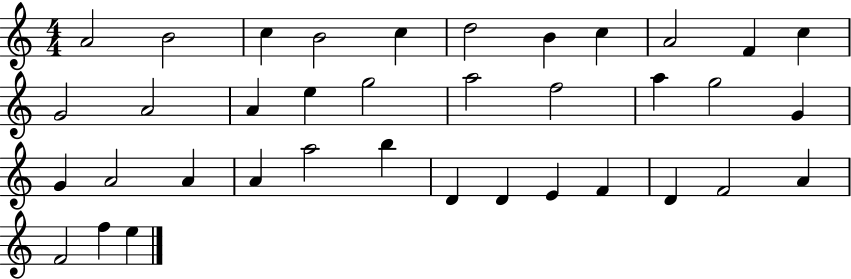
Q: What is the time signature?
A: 4/4